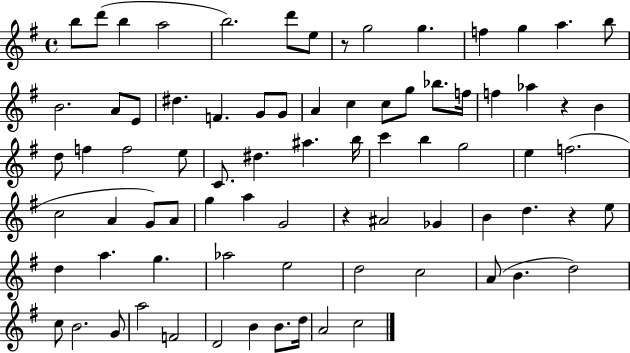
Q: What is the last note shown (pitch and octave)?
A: C5